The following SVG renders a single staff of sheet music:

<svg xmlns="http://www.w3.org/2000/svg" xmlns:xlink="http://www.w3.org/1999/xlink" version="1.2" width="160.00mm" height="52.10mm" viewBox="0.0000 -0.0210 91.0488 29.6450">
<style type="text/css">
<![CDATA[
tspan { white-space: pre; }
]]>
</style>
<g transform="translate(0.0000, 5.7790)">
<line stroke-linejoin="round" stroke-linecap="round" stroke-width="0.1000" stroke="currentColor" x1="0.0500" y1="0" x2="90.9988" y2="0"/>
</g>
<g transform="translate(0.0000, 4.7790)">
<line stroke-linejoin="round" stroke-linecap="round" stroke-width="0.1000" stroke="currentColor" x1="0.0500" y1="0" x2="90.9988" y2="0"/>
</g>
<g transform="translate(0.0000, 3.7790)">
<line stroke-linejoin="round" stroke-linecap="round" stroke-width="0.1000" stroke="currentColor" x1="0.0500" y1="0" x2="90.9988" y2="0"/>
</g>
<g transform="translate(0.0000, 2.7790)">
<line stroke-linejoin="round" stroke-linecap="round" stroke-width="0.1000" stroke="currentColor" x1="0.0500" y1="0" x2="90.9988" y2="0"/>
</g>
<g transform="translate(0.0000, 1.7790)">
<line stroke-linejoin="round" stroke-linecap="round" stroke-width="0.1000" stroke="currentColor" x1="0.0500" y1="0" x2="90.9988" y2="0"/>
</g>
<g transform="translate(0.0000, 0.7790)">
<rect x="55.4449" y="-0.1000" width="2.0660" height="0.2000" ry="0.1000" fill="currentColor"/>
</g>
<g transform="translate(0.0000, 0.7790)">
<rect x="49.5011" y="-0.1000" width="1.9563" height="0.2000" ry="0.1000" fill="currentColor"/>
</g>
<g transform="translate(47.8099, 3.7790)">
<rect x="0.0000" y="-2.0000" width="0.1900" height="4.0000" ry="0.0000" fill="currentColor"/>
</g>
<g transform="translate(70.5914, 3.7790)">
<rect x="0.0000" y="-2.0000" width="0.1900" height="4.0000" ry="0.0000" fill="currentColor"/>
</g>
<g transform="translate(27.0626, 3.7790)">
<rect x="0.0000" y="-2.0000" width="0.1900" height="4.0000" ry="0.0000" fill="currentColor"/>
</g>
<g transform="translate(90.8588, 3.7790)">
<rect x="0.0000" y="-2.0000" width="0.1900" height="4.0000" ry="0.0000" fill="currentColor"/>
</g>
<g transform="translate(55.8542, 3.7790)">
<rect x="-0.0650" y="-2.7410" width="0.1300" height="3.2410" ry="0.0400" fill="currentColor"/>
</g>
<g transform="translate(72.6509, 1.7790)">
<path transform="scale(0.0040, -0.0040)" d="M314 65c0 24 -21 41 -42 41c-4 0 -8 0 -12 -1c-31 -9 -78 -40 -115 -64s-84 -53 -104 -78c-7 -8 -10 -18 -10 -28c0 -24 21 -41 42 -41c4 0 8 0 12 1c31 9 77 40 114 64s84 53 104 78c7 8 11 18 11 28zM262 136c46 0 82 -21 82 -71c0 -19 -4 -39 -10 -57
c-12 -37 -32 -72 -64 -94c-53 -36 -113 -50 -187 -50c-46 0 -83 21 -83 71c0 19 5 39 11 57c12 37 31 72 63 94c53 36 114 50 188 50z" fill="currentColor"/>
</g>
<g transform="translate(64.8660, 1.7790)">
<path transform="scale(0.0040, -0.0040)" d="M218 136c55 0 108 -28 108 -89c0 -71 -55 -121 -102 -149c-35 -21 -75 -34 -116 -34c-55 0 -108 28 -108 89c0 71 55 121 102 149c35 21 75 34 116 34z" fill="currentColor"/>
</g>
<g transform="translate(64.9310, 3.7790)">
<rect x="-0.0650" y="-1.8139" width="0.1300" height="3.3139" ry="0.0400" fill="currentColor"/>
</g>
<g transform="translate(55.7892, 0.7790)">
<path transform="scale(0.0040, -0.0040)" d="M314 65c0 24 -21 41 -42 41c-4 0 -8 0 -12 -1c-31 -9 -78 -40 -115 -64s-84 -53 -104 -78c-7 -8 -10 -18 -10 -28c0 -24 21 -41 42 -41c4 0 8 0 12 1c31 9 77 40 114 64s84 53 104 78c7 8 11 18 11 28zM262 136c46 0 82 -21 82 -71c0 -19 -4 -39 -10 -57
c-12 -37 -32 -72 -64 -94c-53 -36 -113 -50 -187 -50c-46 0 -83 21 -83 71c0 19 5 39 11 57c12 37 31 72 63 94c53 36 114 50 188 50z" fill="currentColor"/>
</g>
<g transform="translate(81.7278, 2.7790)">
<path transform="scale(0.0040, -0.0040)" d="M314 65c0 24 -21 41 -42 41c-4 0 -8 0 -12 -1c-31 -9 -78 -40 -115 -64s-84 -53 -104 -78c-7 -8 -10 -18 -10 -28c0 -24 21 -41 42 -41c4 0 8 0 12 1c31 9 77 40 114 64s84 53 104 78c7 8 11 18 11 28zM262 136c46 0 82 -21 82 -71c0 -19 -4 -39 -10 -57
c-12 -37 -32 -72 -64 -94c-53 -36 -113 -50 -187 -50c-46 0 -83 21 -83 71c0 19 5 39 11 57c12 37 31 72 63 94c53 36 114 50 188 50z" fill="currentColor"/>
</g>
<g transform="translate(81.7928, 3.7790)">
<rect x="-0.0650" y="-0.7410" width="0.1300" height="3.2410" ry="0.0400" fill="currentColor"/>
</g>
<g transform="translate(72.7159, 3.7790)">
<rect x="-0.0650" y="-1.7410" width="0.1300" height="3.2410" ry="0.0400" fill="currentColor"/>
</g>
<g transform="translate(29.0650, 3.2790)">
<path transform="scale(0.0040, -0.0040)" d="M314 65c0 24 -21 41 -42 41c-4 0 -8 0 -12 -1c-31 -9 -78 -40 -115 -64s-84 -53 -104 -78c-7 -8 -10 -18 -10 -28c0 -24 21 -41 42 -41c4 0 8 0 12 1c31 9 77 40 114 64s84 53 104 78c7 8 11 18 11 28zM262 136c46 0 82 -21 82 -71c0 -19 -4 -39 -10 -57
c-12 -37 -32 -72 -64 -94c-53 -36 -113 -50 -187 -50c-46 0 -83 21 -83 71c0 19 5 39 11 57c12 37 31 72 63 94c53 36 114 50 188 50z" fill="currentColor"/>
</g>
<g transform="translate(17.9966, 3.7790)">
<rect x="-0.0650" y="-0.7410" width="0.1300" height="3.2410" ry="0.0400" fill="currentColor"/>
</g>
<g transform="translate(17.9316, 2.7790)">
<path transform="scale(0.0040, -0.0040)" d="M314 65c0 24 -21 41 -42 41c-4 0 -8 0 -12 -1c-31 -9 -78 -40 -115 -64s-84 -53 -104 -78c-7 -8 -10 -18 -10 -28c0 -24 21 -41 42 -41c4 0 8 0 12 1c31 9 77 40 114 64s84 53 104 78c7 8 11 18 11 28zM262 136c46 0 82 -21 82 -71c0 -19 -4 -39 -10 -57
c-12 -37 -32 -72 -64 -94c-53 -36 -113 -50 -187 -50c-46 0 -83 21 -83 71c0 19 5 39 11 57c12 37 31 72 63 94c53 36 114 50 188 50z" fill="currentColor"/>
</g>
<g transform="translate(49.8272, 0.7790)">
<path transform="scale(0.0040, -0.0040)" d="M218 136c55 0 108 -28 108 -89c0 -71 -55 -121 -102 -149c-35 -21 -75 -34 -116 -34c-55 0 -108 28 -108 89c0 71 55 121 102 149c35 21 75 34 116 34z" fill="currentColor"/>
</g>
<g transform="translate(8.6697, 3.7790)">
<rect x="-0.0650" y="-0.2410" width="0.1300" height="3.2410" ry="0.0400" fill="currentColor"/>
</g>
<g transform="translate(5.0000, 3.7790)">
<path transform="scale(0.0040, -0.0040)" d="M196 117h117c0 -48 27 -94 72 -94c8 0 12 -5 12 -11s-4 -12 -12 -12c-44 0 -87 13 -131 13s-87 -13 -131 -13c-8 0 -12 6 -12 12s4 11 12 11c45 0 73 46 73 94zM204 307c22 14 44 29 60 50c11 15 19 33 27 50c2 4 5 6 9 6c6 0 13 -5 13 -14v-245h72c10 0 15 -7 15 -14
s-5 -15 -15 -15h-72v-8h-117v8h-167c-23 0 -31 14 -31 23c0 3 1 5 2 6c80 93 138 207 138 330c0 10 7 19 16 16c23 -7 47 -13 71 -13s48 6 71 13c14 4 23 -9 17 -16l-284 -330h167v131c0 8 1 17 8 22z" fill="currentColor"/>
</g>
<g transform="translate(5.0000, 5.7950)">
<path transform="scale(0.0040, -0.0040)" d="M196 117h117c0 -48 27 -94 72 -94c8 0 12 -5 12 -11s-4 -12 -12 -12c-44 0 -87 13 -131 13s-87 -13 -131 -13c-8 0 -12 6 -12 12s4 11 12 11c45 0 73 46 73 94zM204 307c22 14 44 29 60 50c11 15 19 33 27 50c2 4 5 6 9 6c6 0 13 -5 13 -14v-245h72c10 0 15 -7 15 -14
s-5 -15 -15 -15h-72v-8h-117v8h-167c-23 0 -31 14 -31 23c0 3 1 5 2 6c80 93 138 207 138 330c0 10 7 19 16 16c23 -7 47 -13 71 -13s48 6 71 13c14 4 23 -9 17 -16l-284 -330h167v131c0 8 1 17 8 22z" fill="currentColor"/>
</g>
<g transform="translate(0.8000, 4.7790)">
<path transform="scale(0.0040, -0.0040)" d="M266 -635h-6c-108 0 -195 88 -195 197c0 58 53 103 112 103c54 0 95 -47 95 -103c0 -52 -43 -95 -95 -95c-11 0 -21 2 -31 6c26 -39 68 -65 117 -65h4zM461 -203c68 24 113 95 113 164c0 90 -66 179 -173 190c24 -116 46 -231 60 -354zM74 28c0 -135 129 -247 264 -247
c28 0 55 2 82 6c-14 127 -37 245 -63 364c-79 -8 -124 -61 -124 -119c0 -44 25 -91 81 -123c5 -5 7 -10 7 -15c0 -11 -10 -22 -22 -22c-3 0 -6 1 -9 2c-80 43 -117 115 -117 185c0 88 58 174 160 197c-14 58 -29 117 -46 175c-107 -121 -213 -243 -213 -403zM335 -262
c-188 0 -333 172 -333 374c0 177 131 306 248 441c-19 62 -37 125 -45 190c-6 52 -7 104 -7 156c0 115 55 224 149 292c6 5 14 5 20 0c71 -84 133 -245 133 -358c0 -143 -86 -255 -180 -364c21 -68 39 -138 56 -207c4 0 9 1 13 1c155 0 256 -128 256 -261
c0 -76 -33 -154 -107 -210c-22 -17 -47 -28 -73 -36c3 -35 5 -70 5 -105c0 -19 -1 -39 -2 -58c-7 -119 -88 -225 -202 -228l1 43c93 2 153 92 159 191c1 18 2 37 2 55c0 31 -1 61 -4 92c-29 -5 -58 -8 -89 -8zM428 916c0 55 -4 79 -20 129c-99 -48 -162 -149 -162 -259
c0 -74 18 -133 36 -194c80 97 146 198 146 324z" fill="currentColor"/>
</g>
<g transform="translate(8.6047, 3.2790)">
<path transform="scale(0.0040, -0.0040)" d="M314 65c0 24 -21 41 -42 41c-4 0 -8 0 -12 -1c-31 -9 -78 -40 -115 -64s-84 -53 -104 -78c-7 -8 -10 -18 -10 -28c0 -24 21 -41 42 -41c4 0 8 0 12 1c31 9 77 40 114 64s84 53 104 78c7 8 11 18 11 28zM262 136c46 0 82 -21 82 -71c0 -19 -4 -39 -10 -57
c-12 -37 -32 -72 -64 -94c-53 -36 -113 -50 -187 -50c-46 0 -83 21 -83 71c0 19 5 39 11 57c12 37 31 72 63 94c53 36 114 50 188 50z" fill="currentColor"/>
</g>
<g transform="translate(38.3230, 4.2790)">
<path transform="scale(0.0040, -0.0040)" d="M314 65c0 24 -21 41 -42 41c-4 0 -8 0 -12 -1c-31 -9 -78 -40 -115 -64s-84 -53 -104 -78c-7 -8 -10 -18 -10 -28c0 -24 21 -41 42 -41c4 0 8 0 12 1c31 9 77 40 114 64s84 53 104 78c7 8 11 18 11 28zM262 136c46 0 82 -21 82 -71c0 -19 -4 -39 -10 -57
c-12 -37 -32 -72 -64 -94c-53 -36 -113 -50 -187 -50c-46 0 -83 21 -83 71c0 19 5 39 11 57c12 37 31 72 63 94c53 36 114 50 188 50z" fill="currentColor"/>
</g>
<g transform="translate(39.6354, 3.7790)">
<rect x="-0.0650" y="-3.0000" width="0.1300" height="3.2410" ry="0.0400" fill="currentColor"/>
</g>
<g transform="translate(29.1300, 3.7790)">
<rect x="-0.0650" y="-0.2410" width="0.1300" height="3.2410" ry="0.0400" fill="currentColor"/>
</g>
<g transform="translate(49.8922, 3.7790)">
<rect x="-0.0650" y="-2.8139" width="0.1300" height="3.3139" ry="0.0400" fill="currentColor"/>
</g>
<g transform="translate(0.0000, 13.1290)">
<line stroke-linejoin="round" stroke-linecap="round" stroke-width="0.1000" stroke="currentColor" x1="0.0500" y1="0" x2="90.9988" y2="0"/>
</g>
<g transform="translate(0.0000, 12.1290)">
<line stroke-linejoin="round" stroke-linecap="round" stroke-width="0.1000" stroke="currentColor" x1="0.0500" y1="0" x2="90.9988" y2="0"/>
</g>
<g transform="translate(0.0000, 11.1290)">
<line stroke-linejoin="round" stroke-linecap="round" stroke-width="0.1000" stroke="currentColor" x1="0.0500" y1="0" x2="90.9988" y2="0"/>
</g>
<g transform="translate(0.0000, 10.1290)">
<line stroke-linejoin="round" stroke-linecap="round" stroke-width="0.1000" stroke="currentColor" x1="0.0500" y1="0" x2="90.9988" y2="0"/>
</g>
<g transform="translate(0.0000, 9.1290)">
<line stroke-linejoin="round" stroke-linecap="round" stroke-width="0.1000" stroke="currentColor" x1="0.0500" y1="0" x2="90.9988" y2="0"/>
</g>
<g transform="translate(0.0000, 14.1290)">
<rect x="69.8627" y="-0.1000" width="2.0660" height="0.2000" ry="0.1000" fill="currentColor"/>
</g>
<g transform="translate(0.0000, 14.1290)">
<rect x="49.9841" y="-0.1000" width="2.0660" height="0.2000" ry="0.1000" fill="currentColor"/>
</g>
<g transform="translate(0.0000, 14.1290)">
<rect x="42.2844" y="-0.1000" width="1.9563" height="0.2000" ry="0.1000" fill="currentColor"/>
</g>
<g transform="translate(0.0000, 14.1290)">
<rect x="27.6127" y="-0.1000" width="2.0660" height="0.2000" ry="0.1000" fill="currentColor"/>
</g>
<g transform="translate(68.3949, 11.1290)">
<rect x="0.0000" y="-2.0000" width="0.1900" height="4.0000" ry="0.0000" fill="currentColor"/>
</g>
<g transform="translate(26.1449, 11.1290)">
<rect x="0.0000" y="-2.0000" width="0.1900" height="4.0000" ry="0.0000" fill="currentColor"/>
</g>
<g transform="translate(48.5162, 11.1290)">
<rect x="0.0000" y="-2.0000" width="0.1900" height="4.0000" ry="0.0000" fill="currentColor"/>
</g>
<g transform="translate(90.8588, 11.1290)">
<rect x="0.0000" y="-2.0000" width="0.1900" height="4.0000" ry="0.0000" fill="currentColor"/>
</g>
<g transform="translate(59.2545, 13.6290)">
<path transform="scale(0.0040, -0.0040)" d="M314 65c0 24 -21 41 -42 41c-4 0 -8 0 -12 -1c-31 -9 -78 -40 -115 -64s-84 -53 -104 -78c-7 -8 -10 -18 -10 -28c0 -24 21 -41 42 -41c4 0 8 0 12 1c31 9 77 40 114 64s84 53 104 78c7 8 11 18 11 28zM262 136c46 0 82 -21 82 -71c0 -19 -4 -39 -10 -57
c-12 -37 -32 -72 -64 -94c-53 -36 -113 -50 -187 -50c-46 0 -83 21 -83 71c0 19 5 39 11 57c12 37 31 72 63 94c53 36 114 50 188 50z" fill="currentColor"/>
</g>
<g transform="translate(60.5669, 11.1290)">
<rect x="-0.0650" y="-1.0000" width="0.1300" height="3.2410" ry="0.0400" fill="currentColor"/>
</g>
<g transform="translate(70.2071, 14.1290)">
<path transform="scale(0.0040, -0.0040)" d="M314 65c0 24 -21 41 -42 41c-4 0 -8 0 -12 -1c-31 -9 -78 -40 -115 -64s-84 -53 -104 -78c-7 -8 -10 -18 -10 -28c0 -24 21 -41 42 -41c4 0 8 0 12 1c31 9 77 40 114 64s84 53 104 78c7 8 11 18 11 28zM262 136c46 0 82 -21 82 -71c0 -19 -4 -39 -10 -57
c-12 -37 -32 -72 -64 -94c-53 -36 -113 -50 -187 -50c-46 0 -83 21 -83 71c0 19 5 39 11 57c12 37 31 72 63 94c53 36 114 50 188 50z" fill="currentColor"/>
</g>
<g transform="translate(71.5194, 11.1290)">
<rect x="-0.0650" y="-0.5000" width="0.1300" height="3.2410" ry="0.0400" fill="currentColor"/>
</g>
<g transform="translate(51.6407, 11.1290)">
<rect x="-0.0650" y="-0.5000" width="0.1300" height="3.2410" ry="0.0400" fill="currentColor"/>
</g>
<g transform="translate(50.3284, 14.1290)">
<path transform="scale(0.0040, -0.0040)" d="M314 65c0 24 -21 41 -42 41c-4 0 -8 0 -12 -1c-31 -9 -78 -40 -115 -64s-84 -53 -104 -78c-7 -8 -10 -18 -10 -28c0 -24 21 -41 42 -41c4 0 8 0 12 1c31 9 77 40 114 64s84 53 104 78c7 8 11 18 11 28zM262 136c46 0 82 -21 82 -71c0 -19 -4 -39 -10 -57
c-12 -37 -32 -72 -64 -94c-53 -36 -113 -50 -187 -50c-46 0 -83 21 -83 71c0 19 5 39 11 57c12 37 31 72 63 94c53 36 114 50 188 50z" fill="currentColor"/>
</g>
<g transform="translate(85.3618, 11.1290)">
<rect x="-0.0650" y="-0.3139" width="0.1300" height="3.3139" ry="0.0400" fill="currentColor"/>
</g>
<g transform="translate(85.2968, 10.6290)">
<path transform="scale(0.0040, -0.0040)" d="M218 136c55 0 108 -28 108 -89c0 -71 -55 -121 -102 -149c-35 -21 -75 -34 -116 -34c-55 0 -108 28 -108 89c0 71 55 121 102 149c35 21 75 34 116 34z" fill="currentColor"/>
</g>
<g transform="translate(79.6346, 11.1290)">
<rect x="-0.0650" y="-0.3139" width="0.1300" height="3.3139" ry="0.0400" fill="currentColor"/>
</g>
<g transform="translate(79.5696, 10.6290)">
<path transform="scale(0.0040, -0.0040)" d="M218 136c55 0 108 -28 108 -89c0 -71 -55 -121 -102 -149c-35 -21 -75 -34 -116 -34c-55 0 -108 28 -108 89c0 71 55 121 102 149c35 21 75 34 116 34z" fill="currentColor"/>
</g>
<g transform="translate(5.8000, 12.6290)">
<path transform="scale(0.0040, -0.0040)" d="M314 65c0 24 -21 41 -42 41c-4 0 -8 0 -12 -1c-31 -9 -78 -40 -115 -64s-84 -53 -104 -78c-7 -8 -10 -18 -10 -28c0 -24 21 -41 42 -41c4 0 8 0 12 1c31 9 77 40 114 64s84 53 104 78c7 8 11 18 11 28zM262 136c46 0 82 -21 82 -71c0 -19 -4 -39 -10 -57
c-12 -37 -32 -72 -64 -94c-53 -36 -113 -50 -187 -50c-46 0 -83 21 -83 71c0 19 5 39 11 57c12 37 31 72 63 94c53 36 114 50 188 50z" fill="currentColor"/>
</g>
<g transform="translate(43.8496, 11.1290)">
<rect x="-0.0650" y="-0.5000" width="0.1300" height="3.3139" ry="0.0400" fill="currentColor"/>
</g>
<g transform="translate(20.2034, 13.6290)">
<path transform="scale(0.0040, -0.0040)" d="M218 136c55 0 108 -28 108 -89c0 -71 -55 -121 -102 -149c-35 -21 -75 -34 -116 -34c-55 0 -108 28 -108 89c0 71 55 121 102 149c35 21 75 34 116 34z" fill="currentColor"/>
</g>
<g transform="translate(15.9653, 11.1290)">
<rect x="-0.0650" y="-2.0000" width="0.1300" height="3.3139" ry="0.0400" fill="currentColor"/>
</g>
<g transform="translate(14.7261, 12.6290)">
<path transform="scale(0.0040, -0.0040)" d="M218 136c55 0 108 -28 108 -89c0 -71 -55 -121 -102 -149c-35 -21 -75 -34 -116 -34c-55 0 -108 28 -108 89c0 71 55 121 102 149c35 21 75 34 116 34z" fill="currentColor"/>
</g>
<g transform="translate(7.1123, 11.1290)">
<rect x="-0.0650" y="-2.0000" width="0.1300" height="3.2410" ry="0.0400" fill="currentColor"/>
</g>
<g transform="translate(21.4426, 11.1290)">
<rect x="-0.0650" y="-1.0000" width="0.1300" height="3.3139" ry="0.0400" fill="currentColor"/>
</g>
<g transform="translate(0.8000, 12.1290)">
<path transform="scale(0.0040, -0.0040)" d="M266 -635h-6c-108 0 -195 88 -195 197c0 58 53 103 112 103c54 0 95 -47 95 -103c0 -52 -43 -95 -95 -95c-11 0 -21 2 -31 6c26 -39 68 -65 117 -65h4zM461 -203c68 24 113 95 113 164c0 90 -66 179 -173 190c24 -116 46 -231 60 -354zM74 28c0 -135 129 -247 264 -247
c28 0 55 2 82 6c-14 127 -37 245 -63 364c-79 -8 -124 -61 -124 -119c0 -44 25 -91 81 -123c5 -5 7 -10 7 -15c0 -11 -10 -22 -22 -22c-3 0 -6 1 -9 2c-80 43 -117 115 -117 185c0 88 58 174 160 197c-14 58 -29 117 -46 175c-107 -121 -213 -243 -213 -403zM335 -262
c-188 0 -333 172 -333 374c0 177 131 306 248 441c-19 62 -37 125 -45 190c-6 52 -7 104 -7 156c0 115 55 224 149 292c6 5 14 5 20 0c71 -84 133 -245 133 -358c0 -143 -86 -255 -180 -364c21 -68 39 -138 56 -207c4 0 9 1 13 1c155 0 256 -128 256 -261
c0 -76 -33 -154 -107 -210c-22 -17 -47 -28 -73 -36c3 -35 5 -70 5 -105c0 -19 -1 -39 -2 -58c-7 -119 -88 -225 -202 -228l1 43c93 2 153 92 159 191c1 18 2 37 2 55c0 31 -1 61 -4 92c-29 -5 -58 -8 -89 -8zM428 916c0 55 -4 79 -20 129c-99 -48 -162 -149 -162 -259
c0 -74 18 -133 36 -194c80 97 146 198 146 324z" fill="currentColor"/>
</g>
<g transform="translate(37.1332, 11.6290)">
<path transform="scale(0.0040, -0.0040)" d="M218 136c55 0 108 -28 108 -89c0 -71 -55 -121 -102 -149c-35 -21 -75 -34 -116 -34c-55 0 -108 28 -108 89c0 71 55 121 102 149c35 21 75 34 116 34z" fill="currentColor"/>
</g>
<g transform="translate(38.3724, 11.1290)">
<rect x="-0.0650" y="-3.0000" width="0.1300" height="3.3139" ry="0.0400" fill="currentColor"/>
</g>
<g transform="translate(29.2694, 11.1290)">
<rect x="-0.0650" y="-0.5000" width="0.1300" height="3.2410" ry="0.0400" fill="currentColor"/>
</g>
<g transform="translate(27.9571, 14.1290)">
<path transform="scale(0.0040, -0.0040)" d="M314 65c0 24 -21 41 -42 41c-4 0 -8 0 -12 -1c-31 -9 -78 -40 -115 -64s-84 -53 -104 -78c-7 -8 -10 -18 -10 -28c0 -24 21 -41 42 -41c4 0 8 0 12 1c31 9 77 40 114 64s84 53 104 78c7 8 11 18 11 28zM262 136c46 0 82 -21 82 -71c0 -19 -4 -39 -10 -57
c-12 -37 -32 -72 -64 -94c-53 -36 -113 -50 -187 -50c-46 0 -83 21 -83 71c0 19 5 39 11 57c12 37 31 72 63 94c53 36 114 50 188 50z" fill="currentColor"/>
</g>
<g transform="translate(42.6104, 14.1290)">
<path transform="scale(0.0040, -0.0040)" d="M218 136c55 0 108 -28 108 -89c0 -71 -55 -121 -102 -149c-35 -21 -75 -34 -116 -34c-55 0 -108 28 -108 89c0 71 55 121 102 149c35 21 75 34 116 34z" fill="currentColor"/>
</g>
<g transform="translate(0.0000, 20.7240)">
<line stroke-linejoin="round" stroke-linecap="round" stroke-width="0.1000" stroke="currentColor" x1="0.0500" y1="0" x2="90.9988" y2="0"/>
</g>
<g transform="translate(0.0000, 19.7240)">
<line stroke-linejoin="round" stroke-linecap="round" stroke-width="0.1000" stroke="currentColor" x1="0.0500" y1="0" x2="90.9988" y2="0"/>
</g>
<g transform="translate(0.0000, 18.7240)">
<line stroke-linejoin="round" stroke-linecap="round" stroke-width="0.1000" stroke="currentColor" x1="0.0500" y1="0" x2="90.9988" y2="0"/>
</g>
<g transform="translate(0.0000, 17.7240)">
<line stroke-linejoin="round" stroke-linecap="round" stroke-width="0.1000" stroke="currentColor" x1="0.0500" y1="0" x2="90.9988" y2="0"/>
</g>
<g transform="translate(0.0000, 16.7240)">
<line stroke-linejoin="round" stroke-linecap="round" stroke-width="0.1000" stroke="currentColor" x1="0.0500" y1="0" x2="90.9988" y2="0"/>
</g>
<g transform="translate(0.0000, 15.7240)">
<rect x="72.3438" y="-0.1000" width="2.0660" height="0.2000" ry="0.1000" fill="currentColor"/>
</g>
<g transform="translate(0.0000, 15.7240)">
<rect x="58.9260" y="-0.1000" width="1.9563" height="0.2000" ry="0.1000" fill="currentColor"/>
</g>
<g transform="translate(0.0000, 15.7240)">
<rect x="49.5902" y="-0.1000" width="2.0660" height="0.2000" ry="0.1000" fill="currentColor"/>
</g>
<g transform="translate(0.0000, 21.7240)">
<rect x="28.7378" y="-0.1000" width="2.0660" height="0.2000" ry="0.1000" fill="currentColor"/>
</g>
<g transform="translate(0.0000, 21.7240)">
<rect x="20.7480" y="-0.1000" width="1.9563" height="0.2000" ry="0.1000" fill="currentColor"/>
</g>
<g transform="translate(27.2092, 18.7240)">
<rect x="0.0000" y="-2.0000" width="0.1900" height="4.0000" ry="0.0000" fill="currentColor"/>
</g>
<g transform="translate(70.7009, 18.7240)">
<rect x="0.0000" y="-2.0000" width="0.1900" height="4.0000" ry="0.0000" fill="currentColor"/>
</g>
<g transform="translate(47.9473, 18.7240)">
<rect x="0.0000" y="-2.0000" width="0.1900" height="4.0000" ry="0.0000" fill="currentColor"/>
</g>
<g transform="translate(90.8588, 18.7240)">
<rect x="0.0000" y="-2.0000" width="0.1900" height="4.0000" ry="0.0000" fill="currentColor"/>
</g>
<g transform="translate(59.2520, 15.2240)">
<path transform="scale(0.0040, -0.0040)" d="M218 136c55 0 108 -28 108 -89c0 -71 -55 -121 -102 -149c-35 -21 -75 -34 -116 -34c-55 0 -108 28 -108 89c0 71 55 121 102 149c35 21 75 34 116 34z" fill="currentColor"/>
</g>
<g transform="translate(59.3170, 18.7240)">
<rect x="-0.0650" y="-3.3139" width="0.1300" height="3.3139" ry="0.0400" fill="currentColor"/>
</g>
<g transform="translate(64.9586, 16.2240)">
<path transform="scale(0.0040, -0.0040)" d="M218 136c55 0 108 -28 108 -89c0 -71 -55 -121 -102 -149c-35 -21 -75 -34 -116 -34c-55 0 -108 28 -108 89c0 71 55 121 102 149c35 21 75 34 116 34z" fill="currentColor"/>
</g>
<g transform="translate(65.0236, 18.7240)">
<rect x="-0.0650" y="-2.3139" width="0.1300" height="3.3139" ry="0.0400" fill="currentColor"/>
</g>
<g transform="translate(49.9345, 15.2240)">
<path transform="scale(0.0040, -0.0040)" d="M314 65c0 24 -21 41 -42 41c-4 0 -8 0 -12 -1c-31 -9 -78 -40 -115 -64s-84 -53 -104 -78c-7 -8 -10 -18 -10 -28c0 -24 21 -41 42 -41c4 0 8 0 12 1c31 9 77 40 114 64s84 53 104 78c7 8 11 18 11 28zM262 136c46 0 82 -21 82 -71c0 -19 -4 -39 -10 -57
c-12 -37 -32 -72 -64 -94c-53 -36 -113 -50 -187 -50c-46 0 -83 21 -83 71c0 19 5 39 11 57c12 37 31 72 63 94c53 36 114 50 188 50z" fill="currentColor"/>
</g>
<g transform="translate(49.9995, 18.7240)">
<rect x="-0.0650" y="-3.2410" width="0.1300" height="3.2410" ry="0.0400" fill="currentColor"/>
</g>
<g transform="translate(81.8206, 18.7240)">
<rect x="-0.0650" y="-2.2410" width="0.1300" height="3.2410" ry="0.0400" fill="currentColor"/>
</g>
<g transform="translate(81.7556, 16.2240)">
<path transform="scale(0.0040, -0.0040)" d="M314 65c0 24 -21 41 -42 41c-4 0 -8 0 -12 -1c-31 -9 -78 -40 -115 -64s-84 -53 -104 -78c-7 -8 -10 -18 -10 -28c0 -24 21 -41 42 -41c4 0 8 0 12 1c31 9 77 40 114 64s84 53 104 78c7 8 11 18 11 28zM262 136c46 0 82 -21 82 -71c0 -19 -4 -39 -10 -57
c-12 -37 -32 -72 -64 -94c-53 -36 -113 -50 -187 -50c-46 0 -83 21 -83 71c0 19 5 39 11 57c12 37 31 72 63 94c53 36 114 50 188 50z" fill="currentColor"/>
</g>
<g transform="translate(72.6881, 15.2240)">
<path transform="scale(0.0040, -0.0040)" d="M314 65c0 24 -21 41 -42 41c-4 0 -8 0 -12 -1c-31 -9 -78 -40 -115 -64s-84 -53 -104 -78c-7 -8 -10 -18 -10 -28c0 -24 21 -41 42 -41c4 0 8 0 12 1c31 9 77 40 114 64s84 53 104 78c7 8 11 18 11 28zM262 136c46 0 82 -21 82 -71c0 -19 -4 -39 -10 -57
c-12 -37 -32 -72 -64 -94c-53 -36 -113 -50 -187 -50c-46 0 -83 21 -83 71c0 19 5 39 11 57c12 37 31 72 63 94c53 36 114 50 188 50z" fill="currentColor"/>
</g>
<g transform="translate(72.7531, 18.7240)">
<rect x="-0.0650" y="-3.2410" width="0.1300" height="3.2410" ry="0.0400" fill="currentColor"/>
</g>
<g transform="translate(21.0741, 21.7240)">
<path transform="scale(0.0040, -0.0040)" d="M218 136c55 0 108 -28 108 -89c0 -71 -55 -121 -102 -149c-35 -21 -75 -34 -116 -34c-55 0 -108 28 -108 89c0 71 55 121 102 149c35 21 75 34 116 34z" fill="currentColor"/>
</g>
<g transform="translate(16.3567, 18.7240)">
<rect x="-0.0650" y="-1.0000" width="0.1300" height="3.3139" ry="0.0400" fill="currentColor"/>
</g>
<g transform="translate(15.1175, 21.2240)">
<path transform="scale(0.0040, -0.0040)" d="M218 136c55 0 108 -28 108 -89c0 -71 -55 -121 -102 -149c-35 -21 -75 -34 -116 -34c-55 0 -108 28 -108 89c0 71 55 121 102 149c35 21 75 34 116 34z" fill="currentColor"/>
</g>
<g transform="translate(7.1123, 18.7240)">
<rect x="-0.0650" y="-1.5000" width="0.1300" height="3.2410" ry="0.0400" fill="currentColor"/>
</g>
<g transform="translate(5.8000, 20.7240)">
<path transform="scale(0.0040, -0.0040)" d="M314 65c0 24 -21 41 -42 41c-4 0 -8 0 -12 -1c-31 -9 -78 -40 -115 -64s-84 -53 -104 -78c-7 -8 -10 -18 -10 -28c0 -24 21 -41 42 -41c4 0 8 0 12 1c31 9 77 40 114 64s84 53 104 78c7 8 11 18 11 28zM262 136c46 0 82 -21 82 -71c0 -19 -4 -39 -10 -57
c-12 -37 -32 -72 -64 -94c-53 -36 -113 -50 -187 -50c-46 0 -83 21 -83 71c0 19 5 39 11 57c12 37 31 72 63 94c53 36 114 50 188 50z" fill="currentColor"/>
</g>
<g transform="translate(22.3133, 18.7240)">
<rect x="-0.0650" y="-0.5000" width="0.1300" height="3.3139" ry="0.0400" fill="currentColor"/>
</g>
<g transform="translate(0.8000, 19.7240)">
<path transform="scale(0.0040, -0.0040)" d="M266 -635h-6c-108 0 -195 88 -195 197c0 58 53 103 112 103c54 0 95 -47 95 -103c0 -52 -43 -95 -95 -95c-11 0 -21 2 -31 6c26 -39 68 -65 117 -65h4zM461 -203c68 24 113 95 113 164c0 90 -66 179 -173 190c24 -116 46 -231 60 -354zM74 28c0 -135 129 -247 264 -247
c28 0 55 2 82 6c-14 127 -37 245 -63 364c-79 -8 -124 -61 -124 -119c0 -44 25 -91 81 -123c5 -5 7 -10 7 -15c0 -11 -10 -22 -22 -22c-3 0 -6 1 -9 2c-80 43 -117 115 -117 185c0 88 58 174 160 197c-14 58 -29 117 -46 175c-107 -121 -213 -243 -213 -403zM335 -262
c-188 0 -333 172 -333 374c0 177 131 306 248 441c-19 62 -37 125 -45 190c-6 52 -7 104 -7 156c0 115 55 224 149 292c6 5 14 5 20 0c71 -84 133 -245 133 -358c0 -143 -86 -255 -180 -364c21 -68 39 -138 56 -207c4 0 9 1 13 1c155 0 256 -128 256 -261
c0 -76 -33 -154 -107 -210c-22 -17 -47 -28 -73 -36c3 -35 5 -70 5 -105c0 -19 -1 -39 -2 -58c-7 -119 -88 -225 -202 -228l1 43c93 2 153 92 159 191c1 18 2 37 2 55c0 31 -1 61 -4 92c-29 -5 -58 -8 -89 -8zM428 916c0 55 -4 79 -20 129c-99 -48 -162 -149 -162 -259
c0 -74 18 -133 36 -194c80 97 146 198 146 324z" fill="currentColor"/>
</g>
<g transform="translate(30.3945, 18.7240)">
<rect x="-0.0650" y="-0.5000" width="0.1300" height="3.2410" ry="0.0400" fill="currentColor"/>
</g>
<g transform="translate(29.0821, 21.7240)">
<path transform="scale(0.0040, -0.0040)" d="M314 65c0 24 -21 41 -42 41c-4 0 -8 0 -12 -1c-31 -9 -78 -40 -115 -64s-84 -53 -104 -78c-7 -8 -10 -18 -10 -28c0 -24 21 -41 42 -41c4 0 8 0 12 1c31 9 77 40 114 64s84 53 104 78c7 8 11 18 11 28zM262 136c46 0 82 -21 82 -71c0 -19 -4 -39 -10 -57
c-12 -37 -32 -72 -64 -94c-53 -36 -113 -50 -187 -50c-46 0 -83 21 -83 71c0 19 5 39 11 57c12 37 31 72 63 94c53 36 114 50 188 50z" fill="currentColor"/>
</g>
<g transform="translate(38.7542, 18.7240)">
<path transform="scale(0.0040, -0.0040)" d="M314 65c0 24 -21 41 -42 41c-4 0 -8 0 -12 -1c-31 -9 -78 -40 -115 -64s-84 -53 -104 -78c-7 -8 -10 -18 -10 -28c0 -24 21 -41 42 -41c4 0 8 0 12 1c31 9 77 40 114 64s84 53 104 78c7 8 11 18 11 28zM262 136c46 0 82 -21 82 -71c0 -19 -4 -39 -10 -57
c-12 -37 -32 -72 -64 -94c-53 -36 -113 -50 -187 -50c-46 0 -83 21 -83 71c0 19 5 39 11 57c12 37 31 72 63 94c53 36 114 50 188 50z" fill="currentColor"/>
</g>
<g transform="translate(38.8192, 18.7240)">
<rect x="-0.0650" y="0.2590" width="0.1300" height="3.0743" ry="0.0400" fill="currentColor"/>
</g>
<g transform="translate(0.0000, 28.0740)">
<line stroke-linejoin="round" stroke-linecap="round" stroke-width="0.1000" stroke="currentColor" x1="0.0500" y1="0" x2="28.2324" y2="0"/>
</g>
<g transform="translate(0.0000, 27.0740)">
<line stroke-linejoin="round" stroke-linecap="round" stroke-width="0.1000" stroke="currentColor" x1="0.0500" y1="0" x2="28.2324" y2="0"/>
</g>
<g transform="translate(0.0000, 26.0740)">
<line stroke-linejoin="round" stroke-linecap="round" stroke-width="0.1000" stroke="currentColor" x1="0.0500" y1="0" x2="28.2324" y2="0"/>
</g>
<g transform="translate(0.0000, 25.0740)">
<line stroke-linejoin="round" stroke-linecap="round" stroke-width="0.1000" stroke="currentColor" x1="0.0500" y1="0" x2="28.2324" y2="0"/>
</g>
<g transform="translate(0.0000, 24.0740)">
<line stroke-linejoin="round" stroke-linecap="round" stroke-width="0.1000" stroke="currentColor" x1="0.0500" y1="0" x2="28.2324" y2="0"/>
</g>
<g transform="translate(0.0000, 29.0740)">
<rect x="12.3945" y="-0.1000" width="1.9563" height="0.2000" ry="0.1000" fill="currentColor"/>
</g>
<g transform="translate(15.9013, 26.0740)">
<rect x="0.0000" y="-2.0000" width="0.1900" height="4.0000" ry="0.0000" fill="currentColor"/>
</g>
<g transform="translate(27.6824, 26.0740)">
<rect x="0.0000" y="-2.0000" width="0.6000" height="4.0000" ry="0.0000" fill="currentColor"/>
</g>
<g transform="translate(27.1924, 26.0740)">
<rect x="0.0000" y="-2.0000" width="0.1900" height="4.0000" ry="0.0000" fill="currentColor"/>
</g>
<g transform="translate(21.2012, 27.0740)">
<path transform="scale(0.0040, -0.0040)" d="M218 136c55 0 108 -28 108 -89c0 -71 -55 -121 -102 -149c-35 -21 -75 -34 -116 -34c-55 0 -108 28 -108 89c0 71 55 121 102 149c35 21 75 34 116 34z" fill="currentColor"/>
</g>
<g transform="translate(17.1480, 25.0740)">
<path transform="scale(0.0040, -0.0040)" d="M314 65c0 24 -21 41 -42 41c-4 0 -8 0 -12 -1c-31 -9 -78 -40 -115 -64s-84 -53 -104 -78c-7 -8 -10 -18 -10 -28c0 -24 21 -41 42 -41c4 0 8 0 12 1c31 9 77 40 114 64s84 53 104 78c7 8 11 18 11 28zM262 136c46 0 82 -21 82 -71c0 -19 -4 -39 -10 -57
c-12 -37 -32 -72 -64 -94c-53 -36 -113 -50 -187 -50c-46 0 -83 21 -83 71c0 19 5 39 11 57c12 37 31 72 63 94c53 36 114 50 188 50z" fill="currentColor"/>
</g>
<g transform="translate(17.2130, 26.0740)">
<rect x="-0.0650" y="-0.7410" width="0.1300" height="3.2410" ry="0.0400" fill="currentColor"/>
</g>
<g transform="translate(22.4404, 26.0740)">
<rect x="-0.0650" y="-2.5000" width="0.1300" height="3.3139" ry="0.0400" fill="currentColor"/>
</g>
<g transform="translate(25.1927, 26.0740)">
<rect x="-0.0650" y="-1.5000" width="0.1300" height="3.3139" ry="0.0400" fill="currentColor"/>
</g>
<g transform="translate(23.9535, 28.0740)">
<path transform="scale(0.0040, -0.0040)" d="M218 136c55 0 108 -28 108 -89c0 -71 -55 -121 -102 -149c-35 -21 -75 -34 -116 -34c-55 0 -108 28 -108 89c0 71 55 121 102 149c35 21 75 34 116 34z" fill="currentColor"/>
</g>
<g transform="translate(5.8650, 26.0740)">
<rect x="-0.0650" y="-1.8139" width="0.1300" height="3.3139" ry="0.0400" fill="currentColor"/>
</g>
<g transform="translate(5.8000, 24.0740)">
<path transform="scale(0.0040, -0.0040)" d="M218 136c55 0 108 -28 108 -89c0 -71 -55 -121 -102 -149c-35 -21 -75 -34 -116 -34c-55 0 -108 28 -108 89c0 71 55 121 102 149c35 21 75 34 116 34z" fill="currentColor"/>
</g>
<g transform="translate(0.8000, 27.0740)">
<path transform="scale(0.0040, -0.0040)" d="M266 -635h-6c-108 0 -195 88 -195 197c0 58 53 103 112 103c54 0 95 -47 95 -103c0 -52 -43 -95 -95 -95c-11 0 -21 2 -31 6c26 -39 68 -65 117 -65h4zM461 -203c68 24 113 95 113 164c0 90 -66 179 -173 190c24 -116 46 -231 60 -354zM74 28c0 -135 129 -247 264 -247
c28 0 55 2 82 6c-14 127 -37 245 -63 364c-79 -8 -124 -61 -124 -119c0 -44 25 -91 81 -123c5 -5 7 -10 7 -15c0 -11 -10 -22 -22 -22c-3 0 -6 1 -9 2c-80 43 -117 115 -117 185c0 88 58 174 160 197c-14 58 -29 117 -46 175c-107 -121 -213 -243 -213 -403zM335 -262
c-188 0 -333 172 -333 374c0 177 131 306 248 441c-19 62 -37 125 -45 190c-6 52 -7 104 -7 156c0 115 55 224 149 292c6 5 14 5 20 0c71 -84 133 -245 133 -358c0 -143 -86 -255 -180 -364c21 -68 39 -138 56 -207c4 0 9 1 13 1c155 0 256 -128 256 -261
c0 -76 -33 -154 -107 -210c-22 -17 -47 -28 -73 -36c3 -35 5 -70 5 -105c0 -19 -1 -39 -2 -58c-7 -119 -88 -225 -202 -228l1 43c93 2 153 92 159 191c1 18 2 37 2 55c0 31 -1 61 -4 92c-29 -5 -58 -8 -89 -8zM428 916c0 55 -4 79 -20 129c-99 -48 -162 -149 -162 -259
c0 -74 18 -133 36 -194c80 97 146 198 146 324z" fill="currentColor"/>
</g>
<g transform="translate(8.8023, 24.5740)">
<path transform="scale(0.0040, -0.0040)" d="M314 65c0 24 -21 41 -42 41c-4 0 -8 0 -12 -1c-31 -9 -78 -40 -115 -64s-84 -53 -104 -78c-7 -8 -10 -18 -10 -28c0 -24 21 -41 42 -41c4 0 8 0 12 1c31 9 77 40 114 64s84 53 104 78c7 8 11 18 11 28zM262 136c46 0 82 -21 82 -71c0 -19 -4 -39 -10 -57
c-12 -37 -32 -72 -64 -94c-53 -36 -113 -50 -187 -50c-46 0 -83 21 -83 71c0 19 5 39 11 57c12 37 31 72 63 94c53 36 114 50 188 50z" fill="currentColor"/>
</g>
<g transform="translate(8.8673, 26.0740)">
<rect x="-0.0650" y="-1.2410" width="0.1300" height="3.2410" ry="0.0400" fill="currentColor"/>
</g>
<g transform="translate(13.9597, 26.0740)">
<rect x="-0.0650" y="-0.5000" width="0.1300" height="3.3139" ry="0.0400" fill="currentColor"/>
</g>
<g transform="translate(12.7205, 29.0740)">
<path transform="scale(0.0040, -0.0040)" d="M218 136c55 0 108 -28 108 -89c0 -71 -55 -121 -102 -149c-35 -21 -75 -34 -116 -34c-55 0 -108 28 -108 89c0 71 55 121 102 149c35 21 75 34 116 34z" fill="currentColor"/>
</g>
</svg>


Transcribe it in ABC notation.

X:1
T:
M:4/4
L:1/8
K:C
c4 d4 | c4 A4 | a2 a4 f2 | f4 d4 |
F4 F2 D2 | C4 A2 C2 | C4 D4 | C4 c2 c2 |
E4 D2 C2 | C4 B4 | b4 b2 g2 | b4 g4 |
f2 e4 C2 | d4 G2 E2 |]